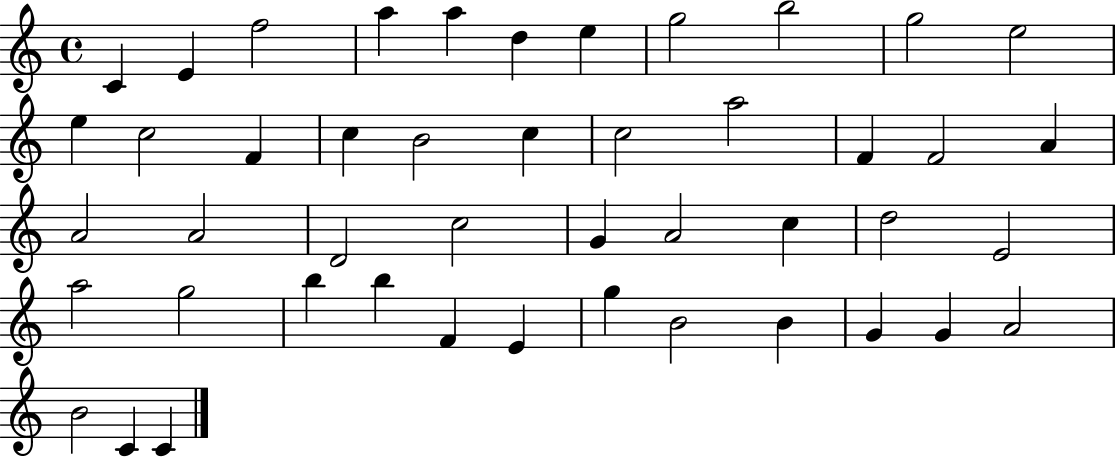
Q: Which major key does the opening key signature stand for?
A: C major